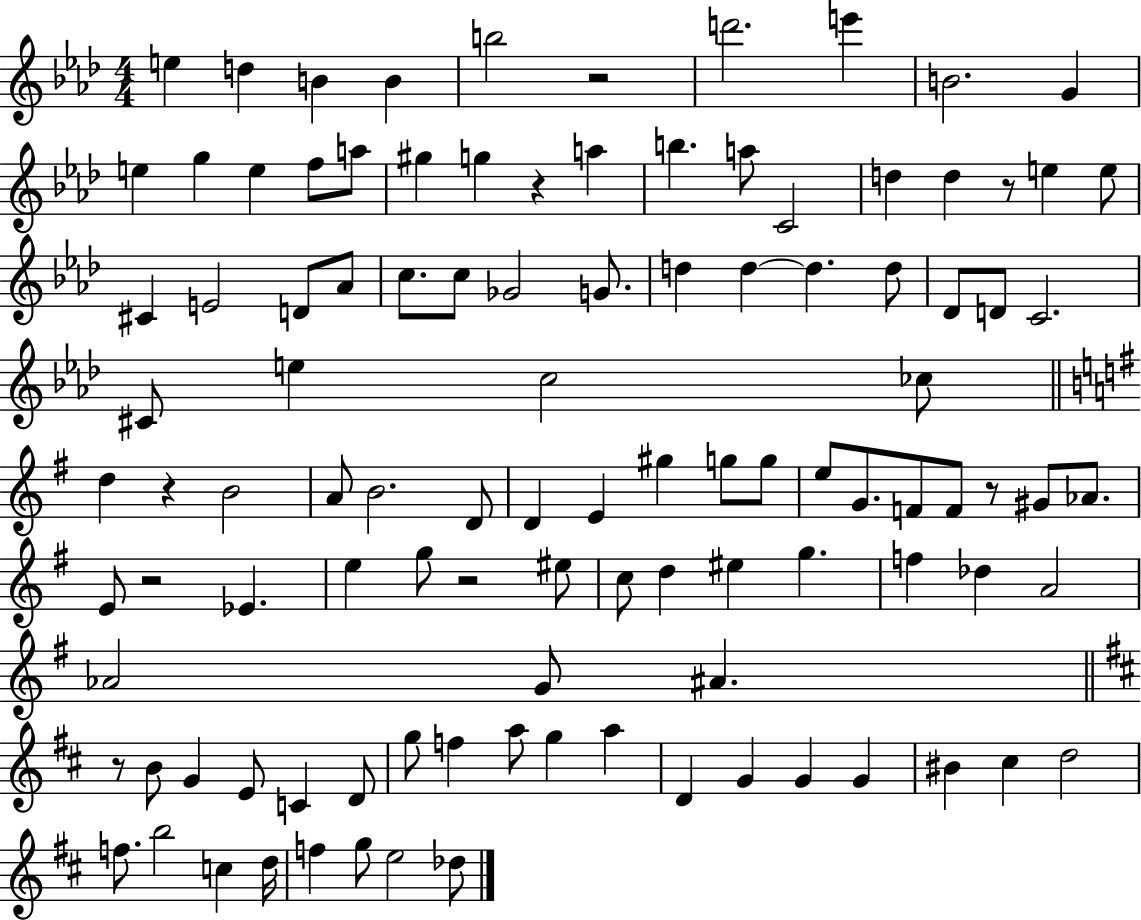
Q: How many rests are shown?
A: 8